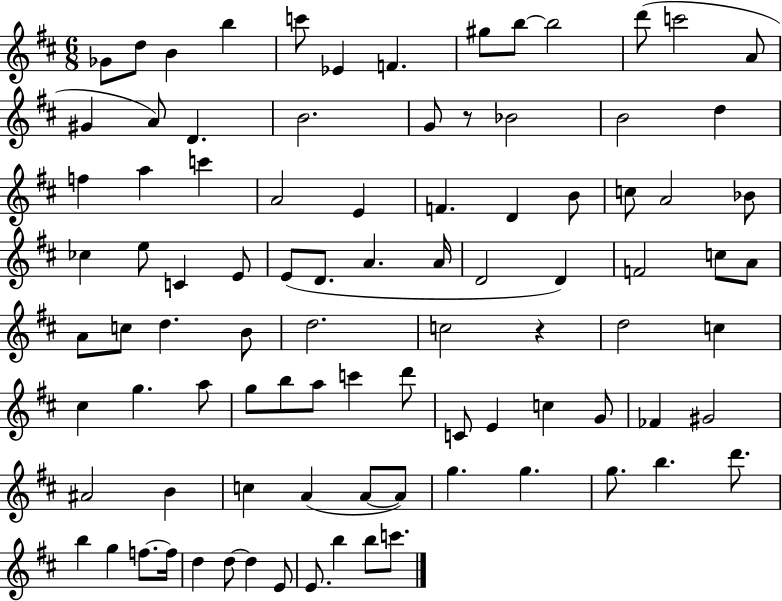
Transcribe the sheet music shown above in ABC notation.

X:1
T:
M:6/8
L:1/8
K:D
_G d B2 b2 | =c' _E2 =F3 | ^g b- b4 | (d' =c'4 A |
^G2 A) D3 | B6 | G z _B4 | B4 d2 |
=f2 a2 =c'2 | A4 E2 | =F3 D2 B | =c A4 _B |
_c2 e =C2 E | (E D3/2 A3 A/2 | D4 D2) | =F4 =c A |
A =c d3 B | d6 | =c4 z2 | d4 =c2 |
c2 g3 a | g b a =c'2 d' | =C E2 =c2 G | _F2 ^G4 |
^A4 B2 | =c2 (A2 A- A) | g3 g3 | g3/2 b3 d'3/2 |
b2 g2 =f3/2- =f/2 | d2 d- d2 E | E3/2 b2 b =c'3/2 |]